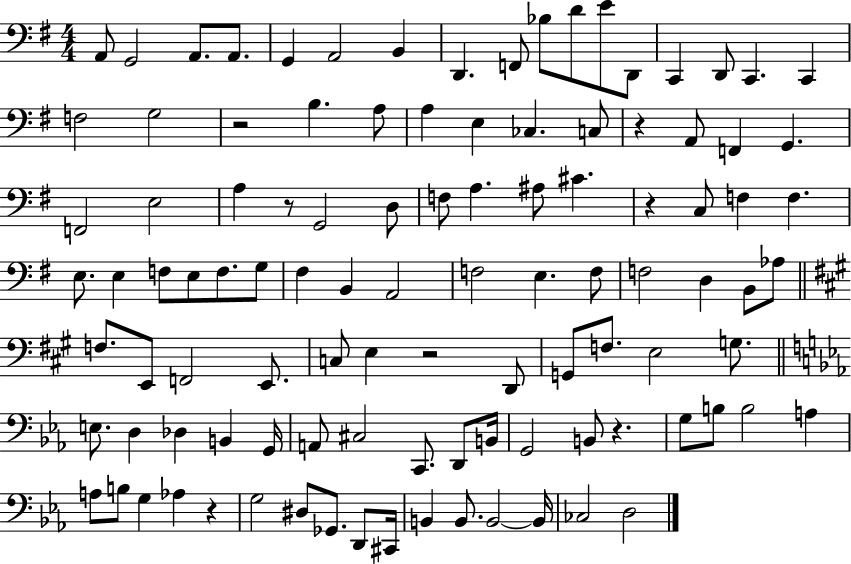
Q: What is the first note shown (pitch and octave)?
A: A2